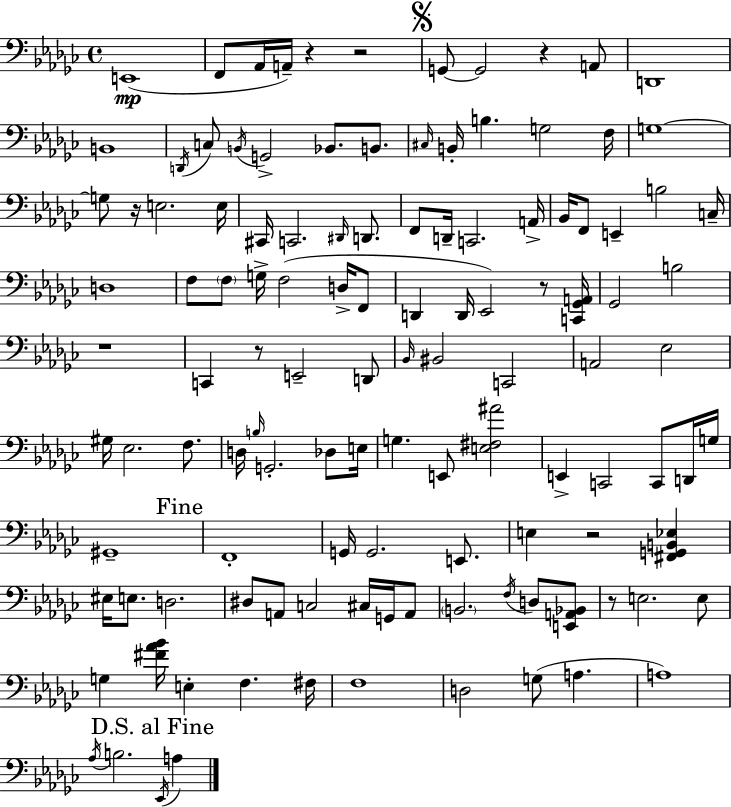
E2/w F2/e Ab2/s A2/s R/q R/h G2/e G2/h R/q A2/e D2/w B2/w {D2/s} C3/e {B2/s} G2/h Bb2/e. B2/e. {C#3/s} B2/s B3/q. G3/h F3/s G3/w G3/e R/s E3/h. E3/s C#2/s C2/h. {D#2/s} D2/e. F2/e D2/s C2/h. A2/s Bb2/s F2/e E2/q B3/h C3/s D3/w F3/e F3/e G3/s F3/h D3/s F2/e D2/q D2/s Eb2/h R/e [C2,Gb2,A2]/s Gb2/h B3/h R/w C2/q R/e E2/h D2/e {Bb2/s} B#2/h C2/h A2/h Eb3/h G#3/s Eb3/h. F3/e. D3/s {B3/s} G2/h. Db3/e E3/s G3/q. E2/e [E3,F#3,A#4]/h E2/q C2/h C2/e D2/s G3/s G#2/w F2/w G2/s G2/h. E2/e. E3/q R/h [F#2,G2,B2,Eb3]/q E#3/s E3/e. D3/h. D#3/e A2/e C3/h C#3/s G2/s A2/e B2/h. {F3/s} D3/e [E2,A2,Bb2]/e R/e E3/h. E3/e G3/q [F#4,Ab4,Bb4]/s E3/q F3/q. F#3/s F3/w D3/h G3/e A3/q. A3/w {Ab3/s} B3/h. {Eb2/s} A3/q